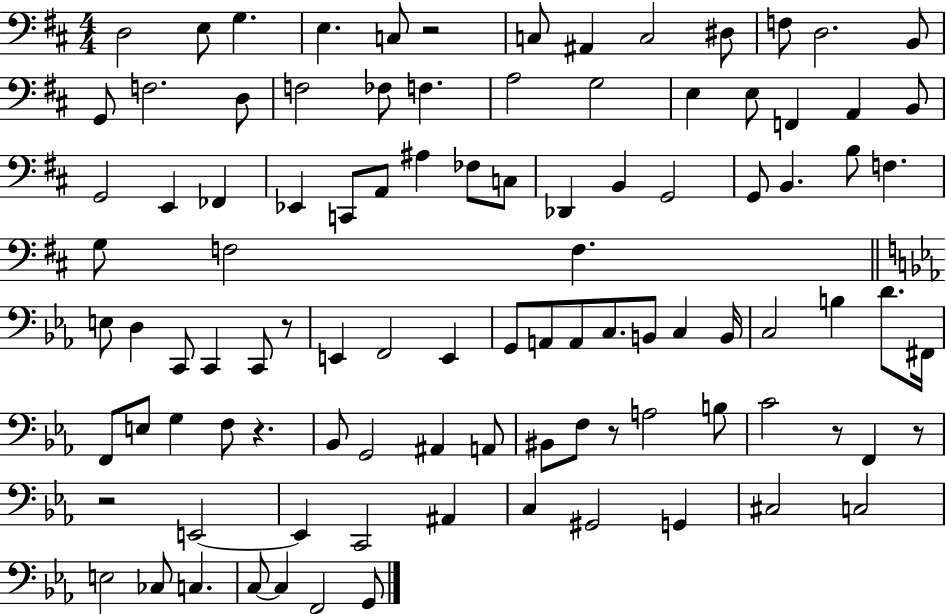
{
  \clef bass
  \numericTimeSignature
  \time 4/4
  \key d \major
  d2 e8 g4. | e4. c8 r2 | c8 ais,4 c2 dis8 | f8 d2. b,8 | \break g,8 f2. d8 | f2 fes8 f4. | a2 g2 | e4 e8 f,4 a,4 b,8 | \break g,2 e,4 fes,4 | ees,4 c,8 a,8 ais4 fes8 c8 | des,4 b,4 g,2 | g,8 b,4. b8 f4. | \break g8 f2 f4. | \bar "||" \break \key c \minor e8 d4 c,8 c,4 c,8 r8 | e,4 f,2 e,4 | g,8 a,8 a,8 c8. b,8 c4 b,16 | c2 b4 d'8. fis,16 | \break f,8 e8 g4 f8 r4. | bes,8 g,2 ais,4 a,8 | bis,8 f8 r8 a2 b8 | c'2 r8 f,4 r8 | \break r2 e,2~ | e,4 c,2 ais,4 | c4 gis,2 g,4 | cis2 c2 | \break e2 ces8 c4. | c8~ c4 f,2 g,8 | \bar "|."
}